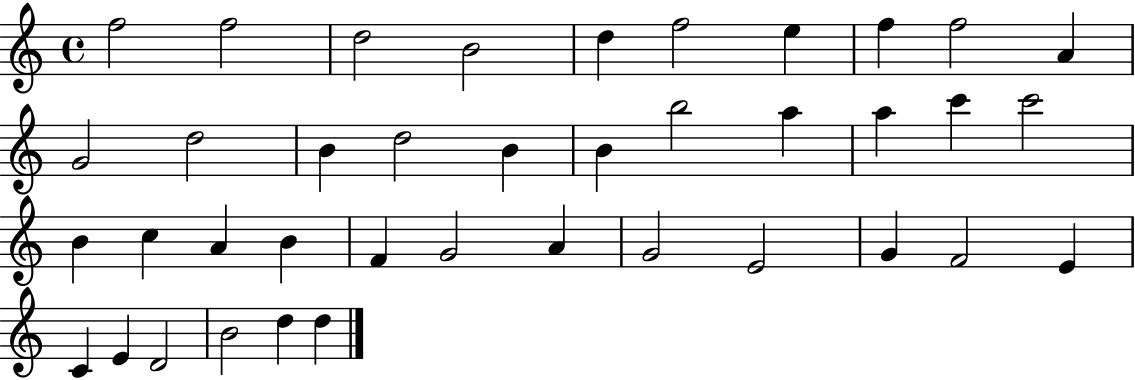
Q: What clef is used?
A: treble